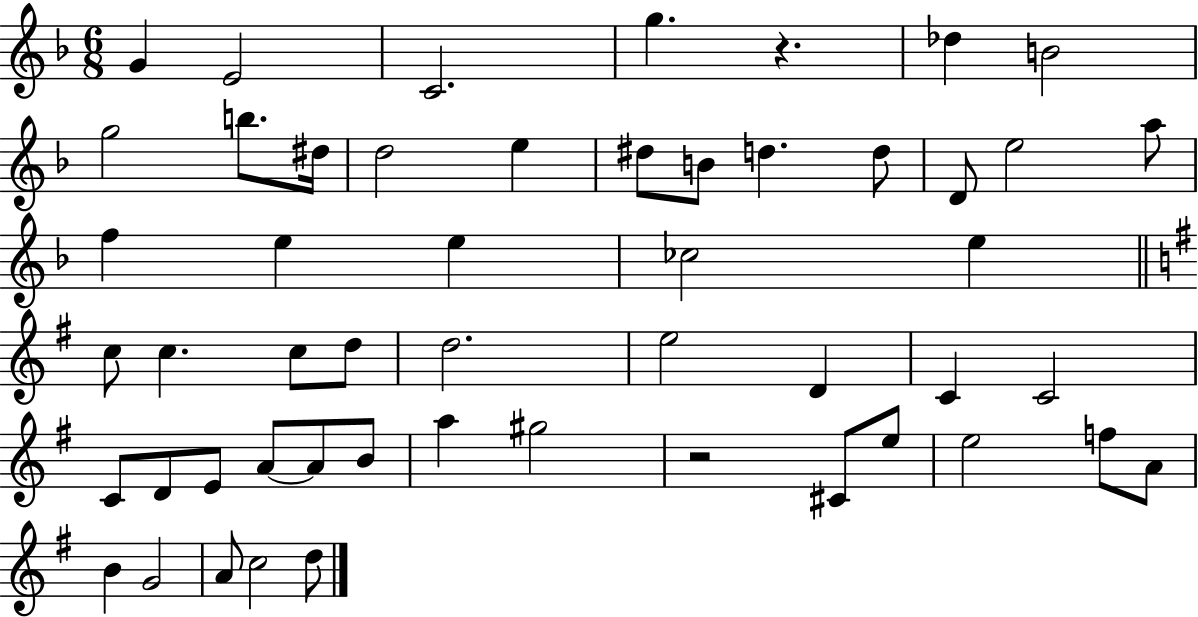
G4/q E4/h C4/h. G5/q. R/q. Db5/q B4/h G5/h B5/e. D#5/s D5/h E5/q D#5/e B4/e D5/q. D5/e D4/e E5/h A5/e F5/q E5/q E5/q Cb5/h E5/q C5/e C5/q. C5/e D5/e D5/h. E5/h D4/q C4/q C4/h C4/e D4/e E4/e A4/e A4/e B4/e A5/q G#5/h R/h C#4/e E5/e E5/h F5/e A4/e B4/q G4/h A4/e C5/h D5/e